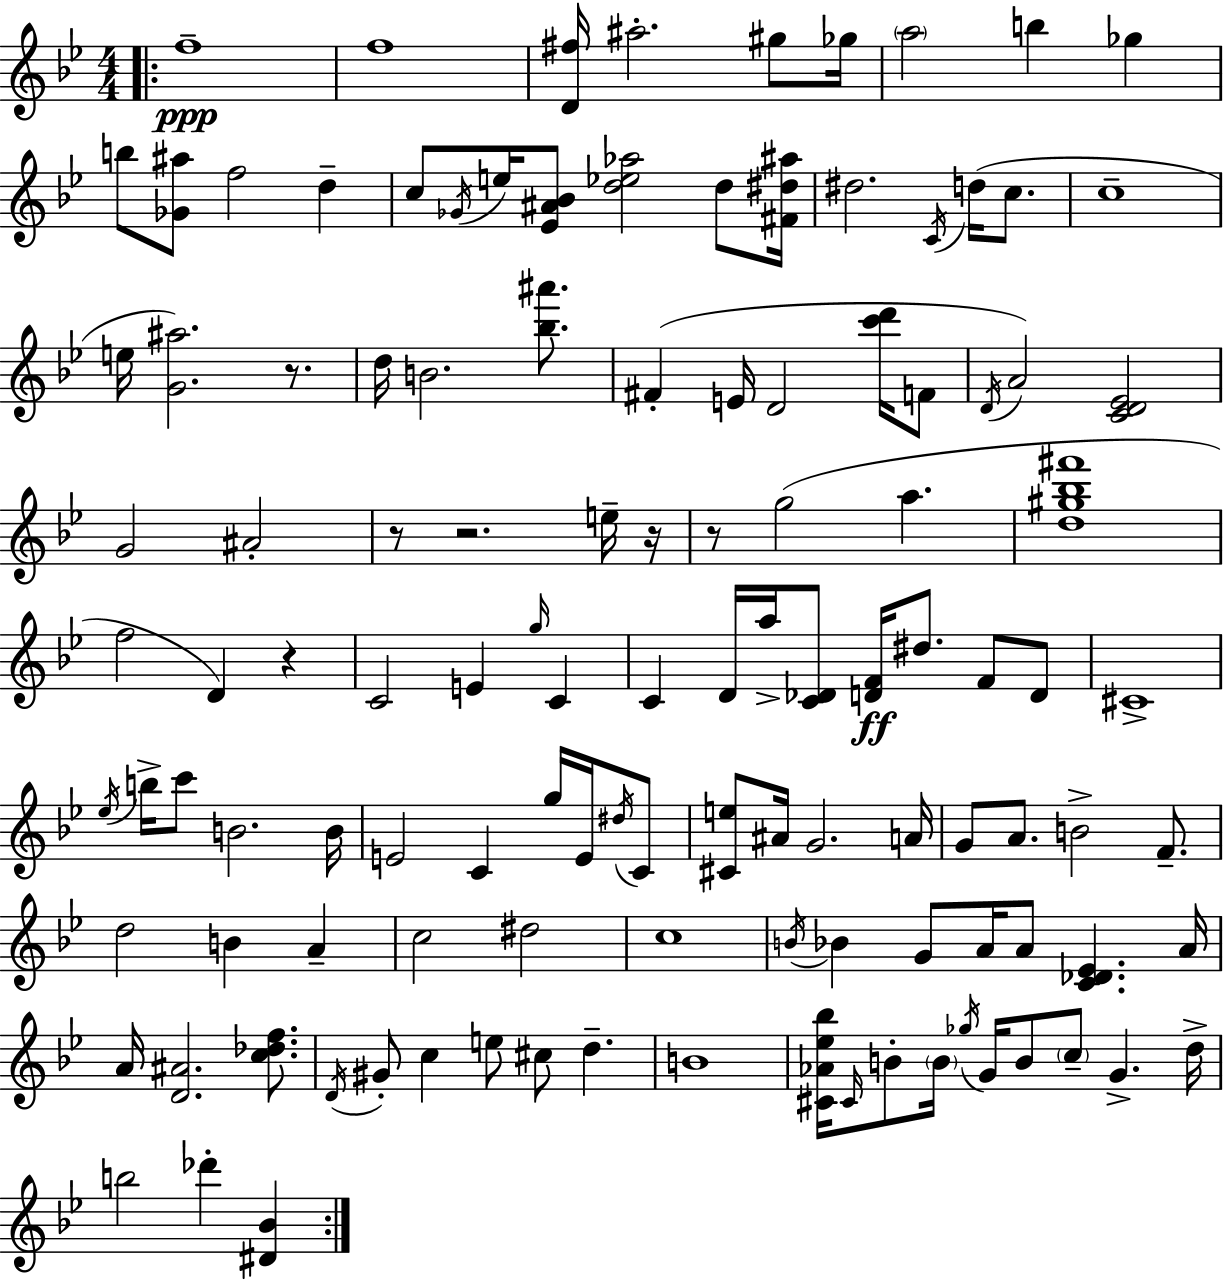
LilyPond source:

{
  \clef treble
  \numericTimeSignature
  \time 4/4
  \key bes \major
  \repeat volta 2 { \bar ".|:" f''1--\ppp | f''1 | <d' fis''>16 ais''2.-. gis''8 ges''16 | \parenthesize a''2 b''4 ges''4 | \break b''8 <ges' ais''>8 f''2 d''4-- | c''8 \acciaccatura { ges'16 } e''16 <ees' ais' bes'>8 <d'' ees'' aes''>2 d''8 <fis' dis'' ais''>16 | dis''2. \acciaccatura { c'16 } d''16( c''8. | c''1-- | \break e''16 <g' ais''>2.) r8. | d''16 b'2. <bes'' ais'''>8. | fis'4-.( e'16 d'2 <c''' d'''>16 f'8 | \acciaccatura { d'16 }) a'2 <c' d' ees'>2 | \break g'2 ais'2-. | r8 r2. e''16-- r16 | r8 g''2( a''4. | <d'' gis'' bes'' fis'''>1 | \break f''2 d'4) r4 | c'2 e'4 \grace { g''16 } c'4 | c'4 d'16 a''16-> <c' des'>8 <d' f'>16\ff dis''8. f'8 d'8 | cis'1-> | \break \acciaccatura { ees''16 } b''16-> c'''8 b'2. b'16 | e'2 c'4 g''16 e'16 \acciaccatura { dis''16 } c'8 | <cis' e''>8 ais'16 g'2. a'16 | g'8 a'8. b'2-> f'8.-- | \break d''2 b'4 a'4-- | c''2 dis''2 | c''1 | \acciaccatura { b'16 } bes'4 g'8 a'16 a'8 <c' des' ees'>4. a'16 | \break a'16 <d' ais'>2. <c'' des'' f''>8. | \acciaccatura { d'16 } gis'8-. c''4 e''8 cis''8 d''4.-- | b'1 | <cis' aes' ees'' bes''>16 \grace { cis'16 } b'8-. \parenthesize b'16 \acciaccatura { ges''16 } g'16 b'8 \parenthesize c''8-- g'4.-> d''16-> | \break b''2 des'''4-. <dis' bes'>4 | }
}